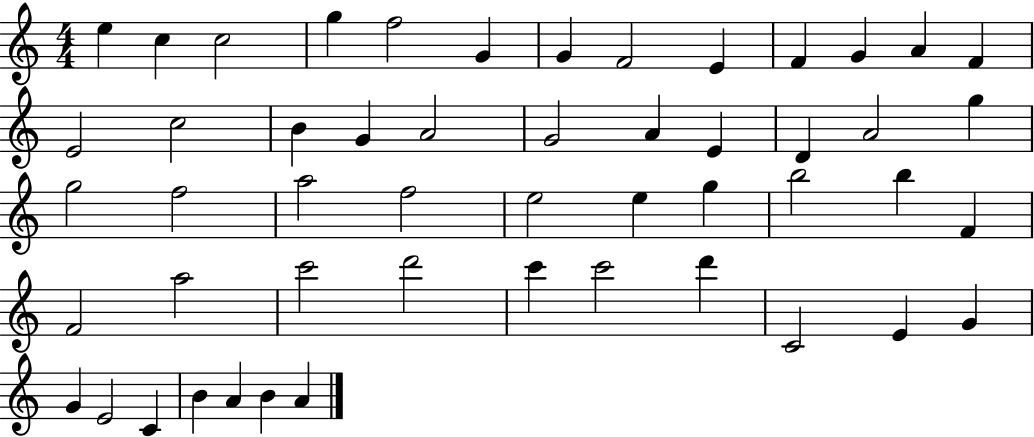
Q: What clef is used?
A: treble